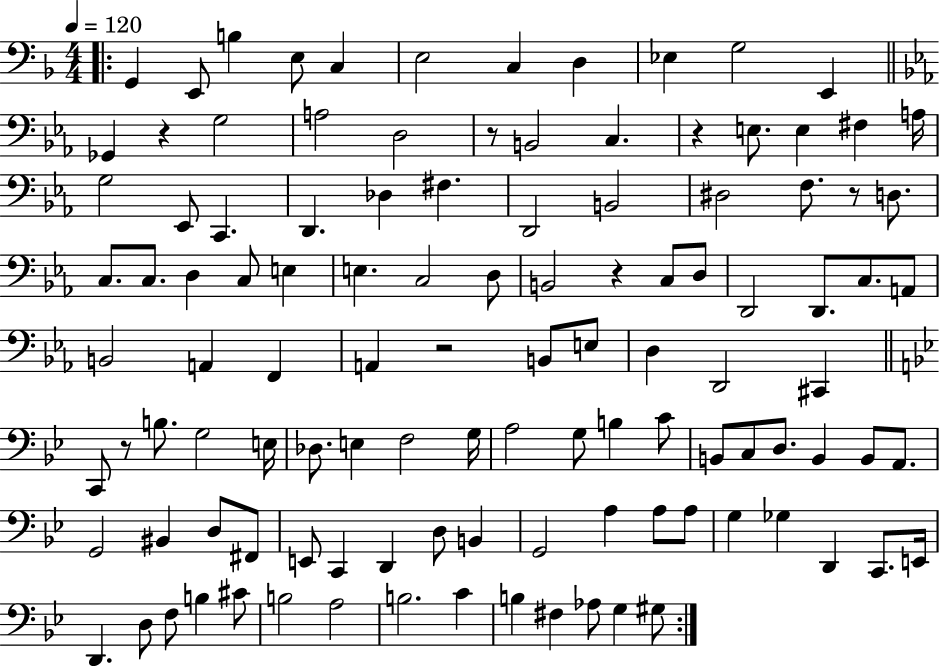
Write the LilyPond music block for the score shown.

{
  \clef bass
  \numericTimeSignature
  \time 4/4
  \key f \major
  \tempo 4 = 120
  \repeat volta 2 { \bar ".|:" g,4 e,8 b4 e8 c4 | e2 c4 d4 | ees4 g2 e,4 | \bar "||" \break \key c \minor ges,4 r4 g2 | a2 d2 | r8 b,2 c4. | r4 e8. e4 fis4 a16 | \break g2 ees,8 c,4. | d,4. des4 fis4. | d,2 b,2 | dis2 f8. r8 d8. | \break c8. c8. d4 c8 e4 | e4. c2 d8 | b,2 r4 c8 d8 | d,2 d,8. c8. a,8 | \break b,2 a,4 f,4 | a,4 r2 b,8 e8 | d4 d,2 cis,4 | \bar "||" \break \key g \minor c,8 r8 b8. g2 e16 | des8. e4 f2 g16 | a2 g8 b4 c'8 | b,8 c8 d8. b,4 b,8 a,8. | \break g,2 bis,4 d8 fis,8 | e,8 c,4 d,4 d8 b,4 | g,2 a4 a8 a8 | g4 ges4 d,4 c,8. e,16 | \break d,4. d8 f8 b4 cis'8 | b2 a2 | b2. c'4 | b4 fis4 aes8 g4 gis8 | \break }
}